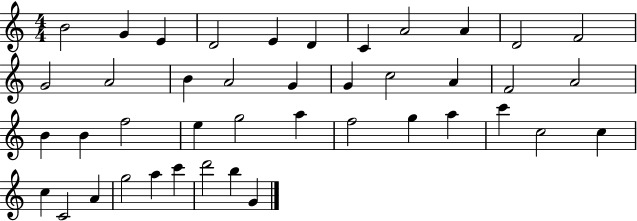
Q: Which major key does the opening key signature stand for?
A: C major